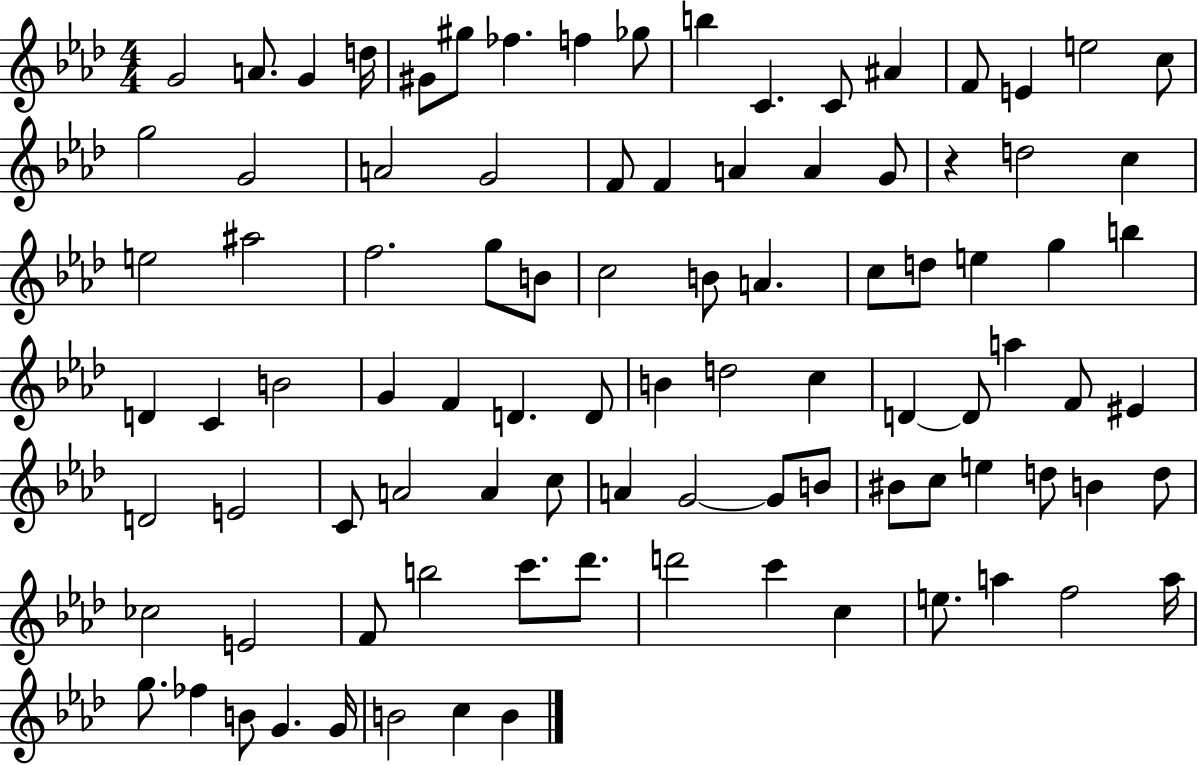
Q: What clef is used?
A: treble